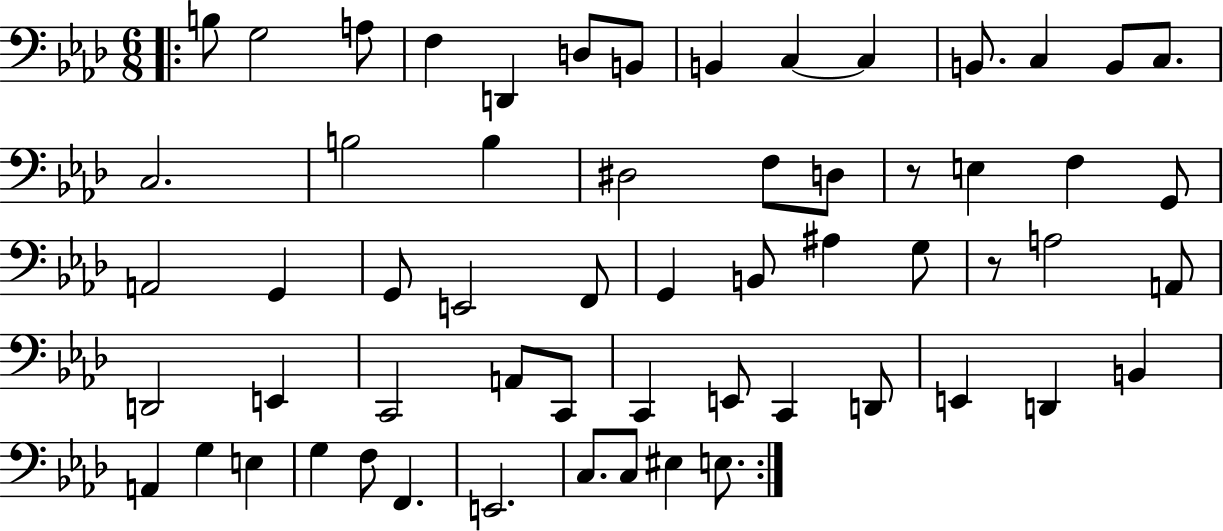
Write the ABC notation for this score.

X:1
T:
M:6/8
L:1/8
K:Ab clef=bass
|: =B, G,4 =A, | F,2 =D,,2 =D, =B,, | =B,,2 C,2- C,2 | =B,,3/2 C,2 =B,, C,3/2 |
C,6 | =B,4 =B,2 | ^D,4 F, =D, | z =E,2 F,2 G,, |
=A,,4 G,,2 | G,, =E,,4 F,, | G,,2 =B,, ^A,2 G, | z =A,4 =A,, |
=D,,4 =E,,2 | C,,4 =A,, C,, | C,,2 =E,, C,,2 =D,, | =E,,2 =D,,2 =B,,2 |
=A,,2 G,2 =E,2 | G,2 F, F,,3 | =E,,6 | C,3/2 C, ^E,2 =E,3/2 :|